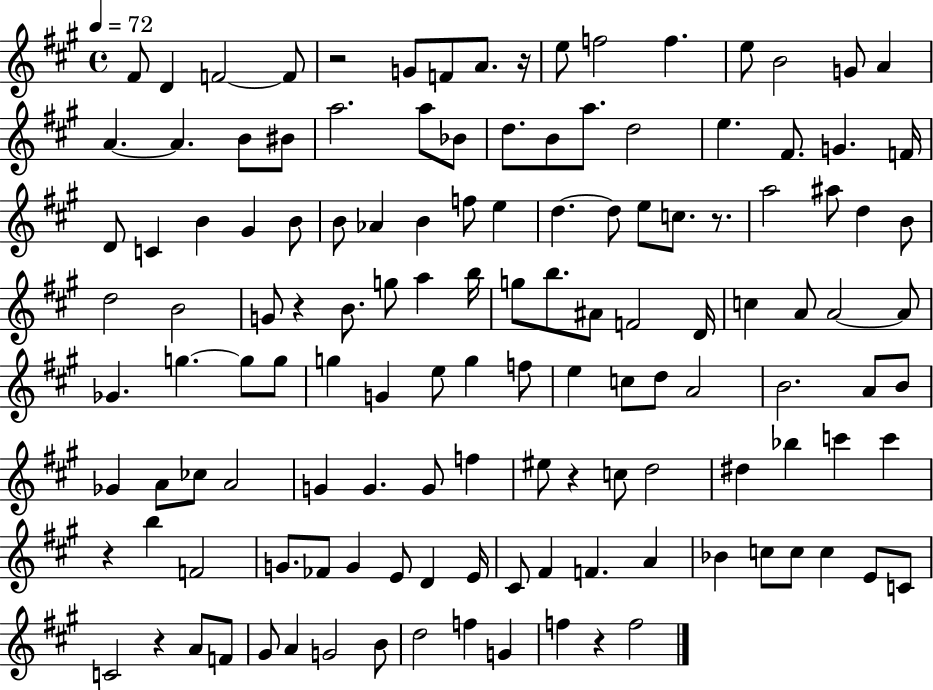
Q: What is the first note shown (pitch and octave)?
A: F#4